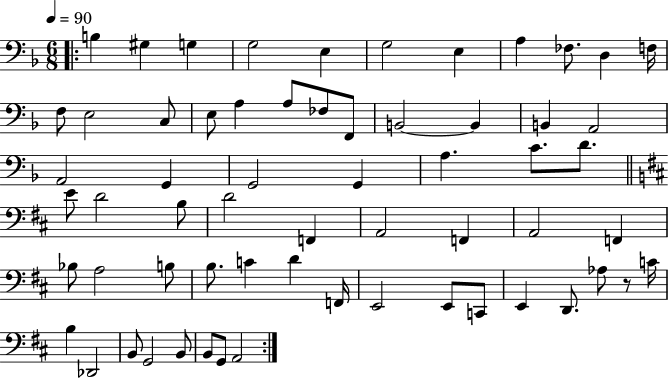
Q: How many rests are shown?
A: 1